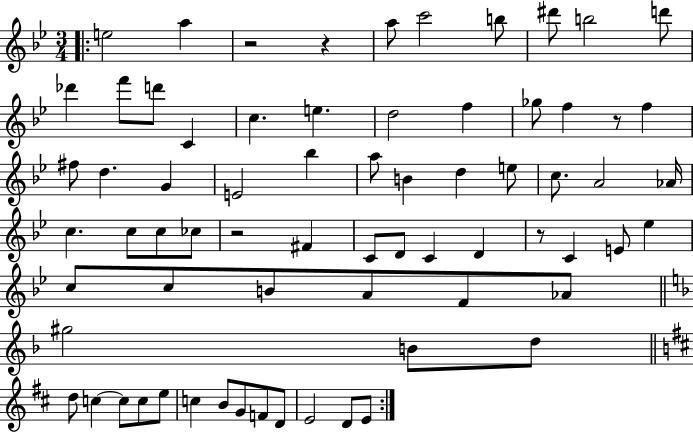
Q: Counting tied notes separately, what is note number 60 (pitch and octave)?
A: G4